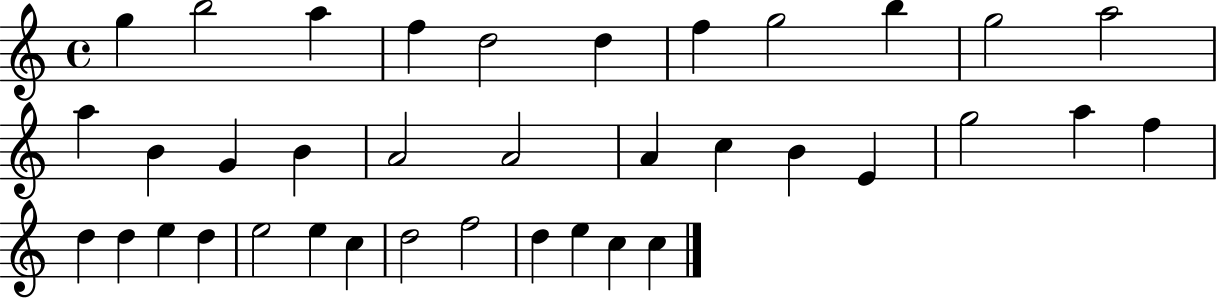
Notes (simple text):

G5/q B5/h A5/q F5/q D5/h D5/q F5/q G5/h B5/q G5/h A5/h A5/q B4/q G4/q B4/q A4/h A4/h A4/q C5/q B4/q E4/q G5/h A5/q F5/q D5/q D5/q E5/q D5/q E5/h E5/q C5/q D5/h F5/h D5/q E5/q C5/q C5/q